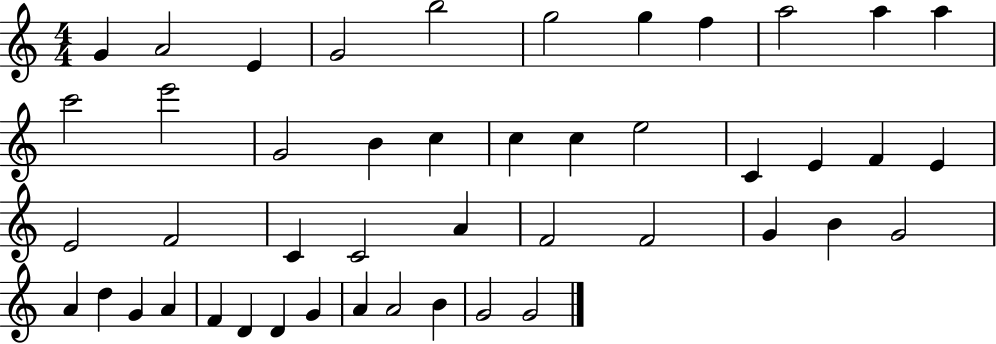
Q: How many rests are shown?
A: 0